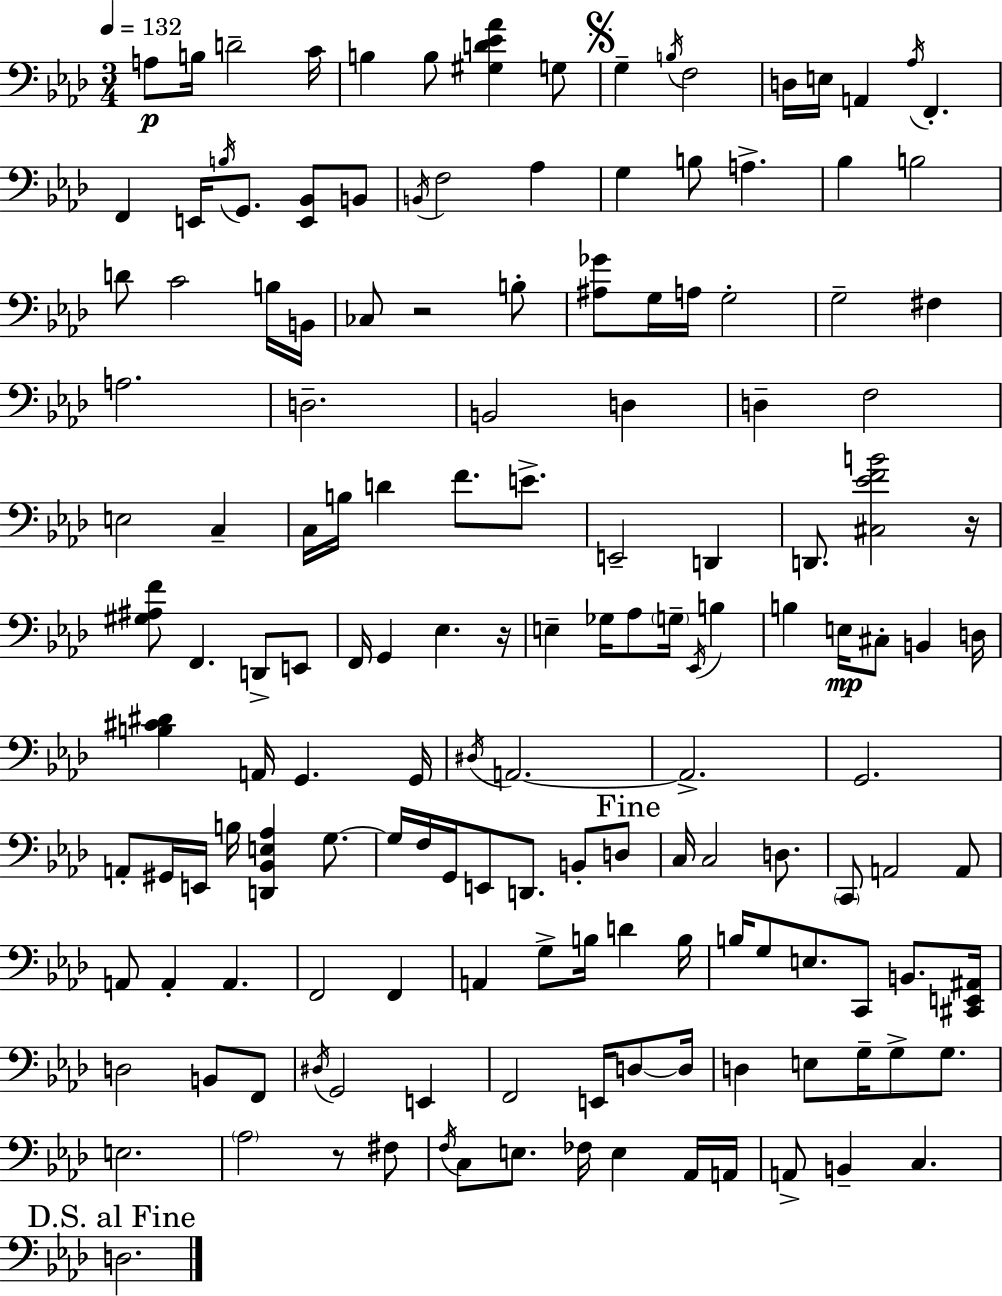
A3/e B3/s D4/h C4/s B3/q B3/e [G#3,D4,Eb4,Ab4]/q G3/e G3/q {B3/s} F3/h D3/s E3/s A2/q {Ab3/s} F2/q. F2/q E2/s {B3/s} G2/e. [E2,Bb2]/e B2/e {B2/s} F3/h Ab3/q G3/q B3/e A3/q. Bb3/q B3/h D4/e C4/h B3/s B2/s Cb3/e R/h B3/e [A#3,Gb4]/e G3/s A3/s G3/h G3/h F#3/q A3/h. D3/h. B2/h D3/q D3/q F3/h E3/h C3/q C3/s B3/s D4/q F4/e. E4/e. E2/h D2/q D2/e. [C#3,Eb4,F4,B4]/h R/s [G#3,A#3,F4]/e F2/q. D2/e E2/e F2/s G2/q Eb3/q. R/s E3/q Gb3/s Ab3/e G3/s {Eb2/s} B3/q B3/q E3/s C#3/e B2/q D3/s [B3,C#4,D#4]/q A2/s G2/q. G2/s {D#3/s} A2/h. A2/h. G2/h. A2/e G#2/s E2/s B3/s [D2,Bb2,E3,Ab3]/q G3/e. G3/s F3/s G2/s E2/e D2/e. B2/e D3/e C3/s C3/h D3/e. C2/e A2/h A2/e A2/e A2/q A2/q. F2/h F2/q A2/q G3/e B3/s D4/q B3/s B3/s G3/e E3/e. C2/e B2/e. [C#2,E2,A#2]/s D3/h B2/e F2/e {D#3/s} G2/h E2/q F2/h E2/s D3/e D3/s D3/q E3/e G3/s G3/e G3/e. E3/h. Ab3/h R/e F#3/e {F3/s} C3/e E3/e. Fb3/s E3/q Ab2/s A2/s A2/e B2/q C3/q. D3/h.